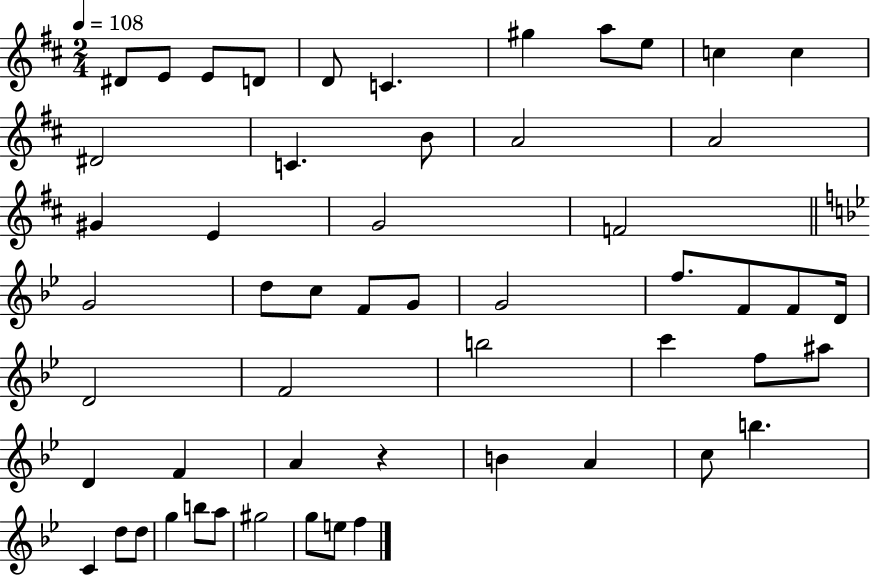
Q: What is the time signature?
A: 2/4